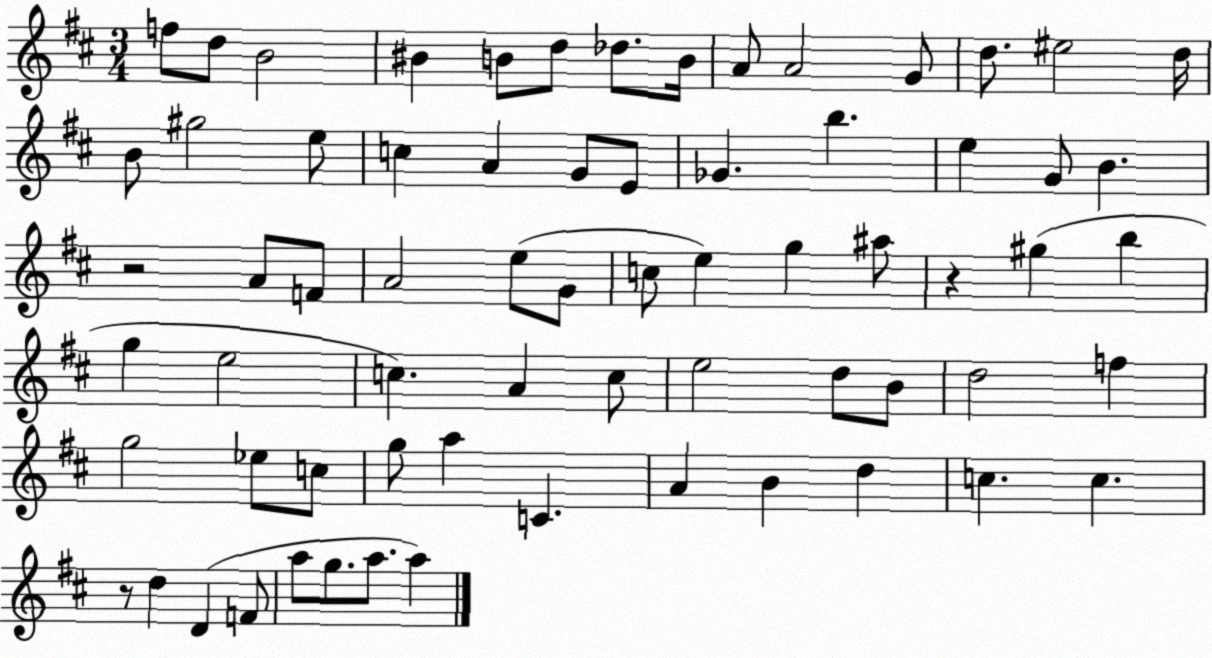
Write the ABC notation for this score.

X:1
T:
M:3/4
L:1/8
K:D
=f d B4 | ^B2 =B d _d3/2 =B/2 | A A4 G | d3/2 ^e4 d/2 |
B ^g4 e | =c2 A2 G E | _G3 b3 | e2 G B3 |
z4 A =F | A4 (e G | =c e2) g2 ^a | z2 (^g2 b2 |
g2 e4 | =c3) A2 =c | e4 d B | d4 =f2 |
g4 _e =c | g a2 =C3 | A2 B2 d2 | =c3 =c3 |
z d2 (D2 =F | a g3/2 a3/2 a2) |]